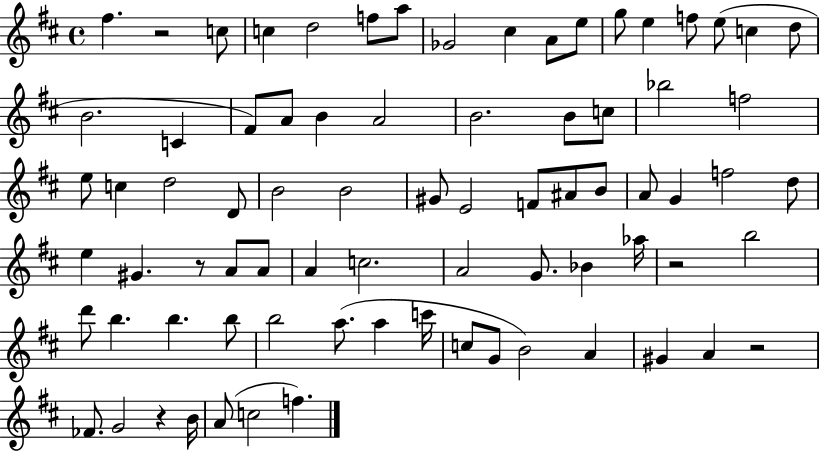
{
  \clef treble
  \time 4/4
  \defaultTimeSignature
  \key d \major
  fis''4. r2 c''8 | c''4 d''2 f''8 a''8 | ges'2 cis''4 a'8 e''8 | g''8 e''4 f''8 e''8( c''4 d''8 | \break b'2. c'4 | fis'8) a'8 b'4 a'2 | b'2. b'8 c''8 | bes''2 f''2 | \break e''8 c''4 d''2 d'8 | b'2 b'2 | gis'8 e'2 f'8 ais'8 b'8 | a'8 g'4 f''2 d''8 | \break e''4 gis'4. r8 a'8 a'8 | a'4 c''2. | a'2 g'8. bes'4 aes''16 | r2 b''2 | \break d'''8 b''4. b''4. b''8 | b''2 a''8.( a''4 c'''16 | c''8 g'8 b'2) a'4 | gis'4 a'4 r2 | \break fes'8. g'2 r4 b'16 | a'8( c''2 f''4.) | \bar "|."
}